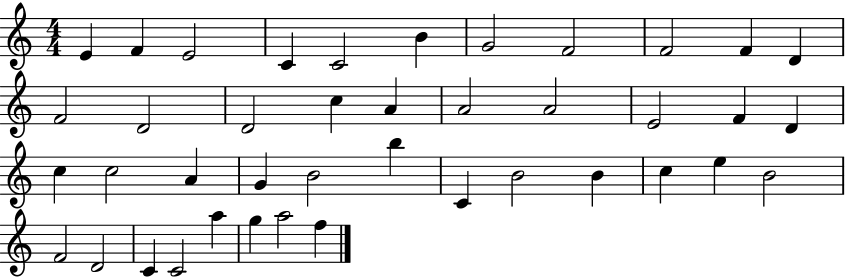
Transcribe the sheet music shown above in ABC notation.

X:1
T:
M:4/4
L:1/8
K:C
E2 F2 E4 | C2 C4 B2 | G4 F4 | F4 F2 D2 |
F4 D4 | D4 c2 A2 | A4 A4 | E4 F2 D2 |
c2 c4 A2 | G2 B4 b2 | C2 B4 B2 | c2 e2 B4 |
F4 D4 | C2 C4 a2 | g2 a4 f2 |]